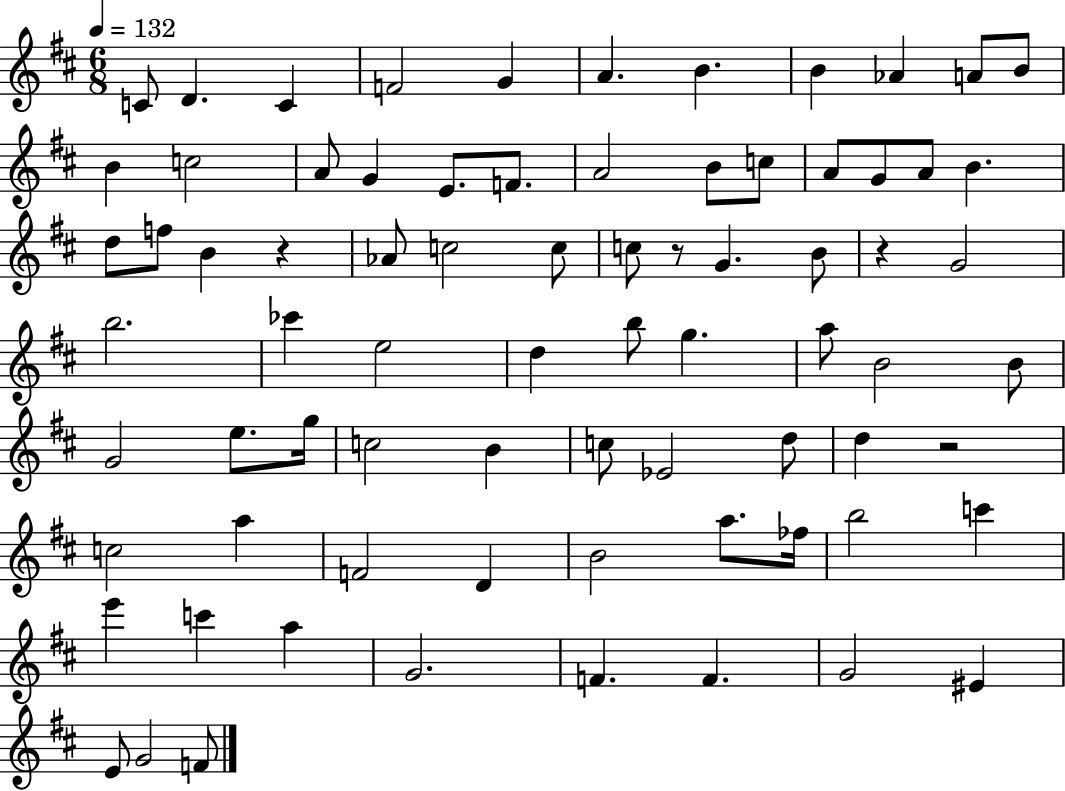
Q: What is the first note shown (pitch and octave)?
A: C4